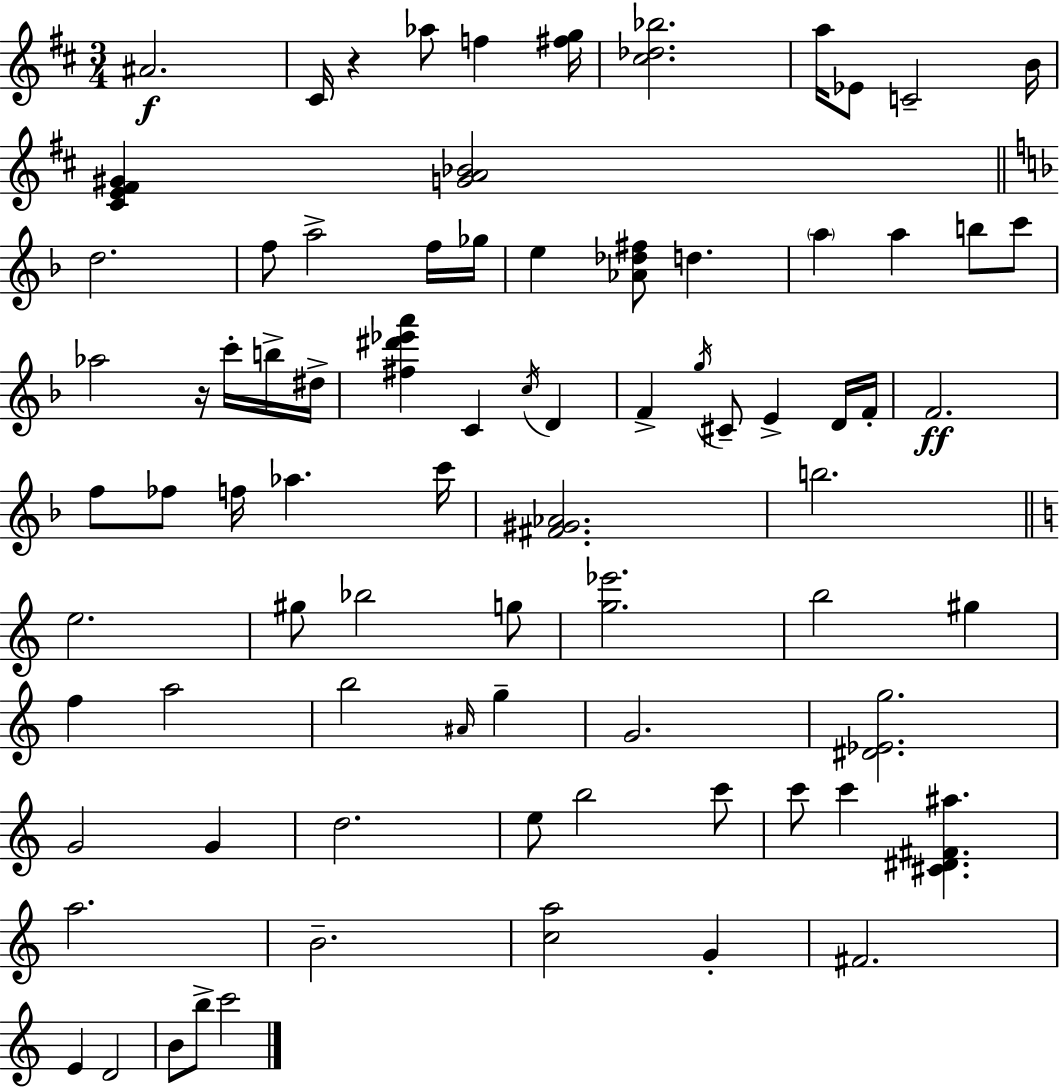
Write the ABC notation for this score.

X:1
T:
M:3/4
L:1/8
K:D
!f!^A6 | C/2 z2 _a =f2 [^fg]/2 | [c_d_b]6 | a/2 _E !tenuto!=C4 B/2 |
[CEF^G]2 [=GA_B]4 ||
K:F
d6 | f !accent!a4 f/2 _g/2 | e2 [_A_d^f] =d3 | a2 a2 =b c' |
_a4 z/2 .c'/2 !accent!=b/2 !accent!^d/2 | [^f^d'_e'a']2 C2 {/c/2} =D2 | !accent!F2 {/g/2} !tenuto!^C !accent!E2 D/2 .F/2 | !ff!F6 |
f _f =f/2 _a3 c'/2 | [^F^G_A]6 | =b6 ||
K:C
e6 | ^g _b4 =g | [g_e']6 | b4 ^g2 |
f2 a4 | b4 {^A/2} !tenuto!g2 | G6 | [^D_Eg]6 |
G4 G2 | d6 | e b4 c' | c' c'2 [^C^D^F^a]3 |
a6 | !tenuto!B6 | [ca]4 .G2 | ^F6 |
E2 D4 | B !accent!b c'4 |]